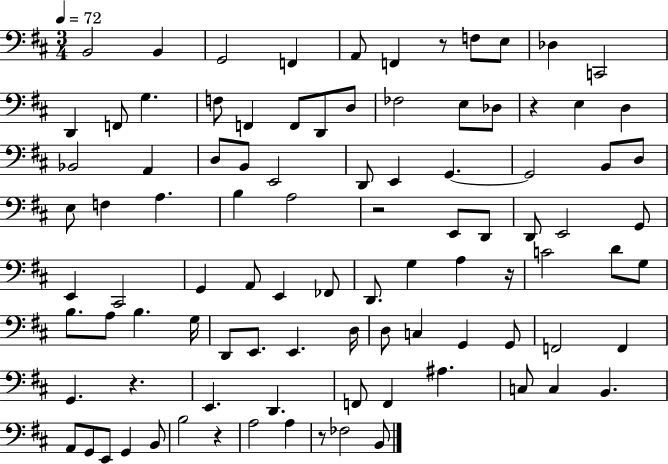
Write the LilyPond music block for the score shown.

{
  \clef bass
  \numericTimeSignature
  \time 3/4
  \key d \major
  \tempo 4 = 72
  b,2 b,4 | g,2 f,4 | a,8 f,4 r8 f8 e8 | des4 c,2 | \break d,4 f,8 g4. | f8 f,4 f,8 d,8 d8 | fes2 e8 des8 | r4 e4 d4 | \break bes,2 a,4 | d8 b,8 e,2 | d,8 e,4 g,4.~ | g,2 b,8 d8 | \break e8 f4 a4. | b4 a2 | r2 e,8 d,8 | d,8 e,2 g,8 | \break e,4 cis,2 | g,4 a,8 e,4 fes,8 | d,8. g4 a4 r16 | c'2 d'8 g8 | \break b8. a8 b4. g16 | d,8 e,8. e,4. d16 | d8 c4 g,4 g,8 | f,2 f,4 | \break g,4. r4. | e,4. d,4. | f,8 f,4 ais4. | c8 c4 b,4. | \break a,8 g,8 e,8 g,4 b,8 | b2 r4 | a2 a4 | r8 fes2 b,8 | \break \bar "|."
}